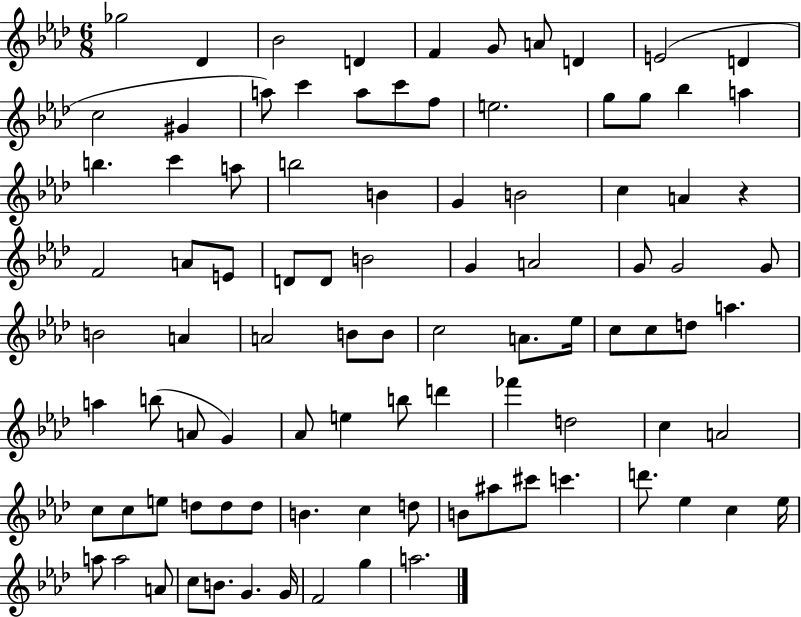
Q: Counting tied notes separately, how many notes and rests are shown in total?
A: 94